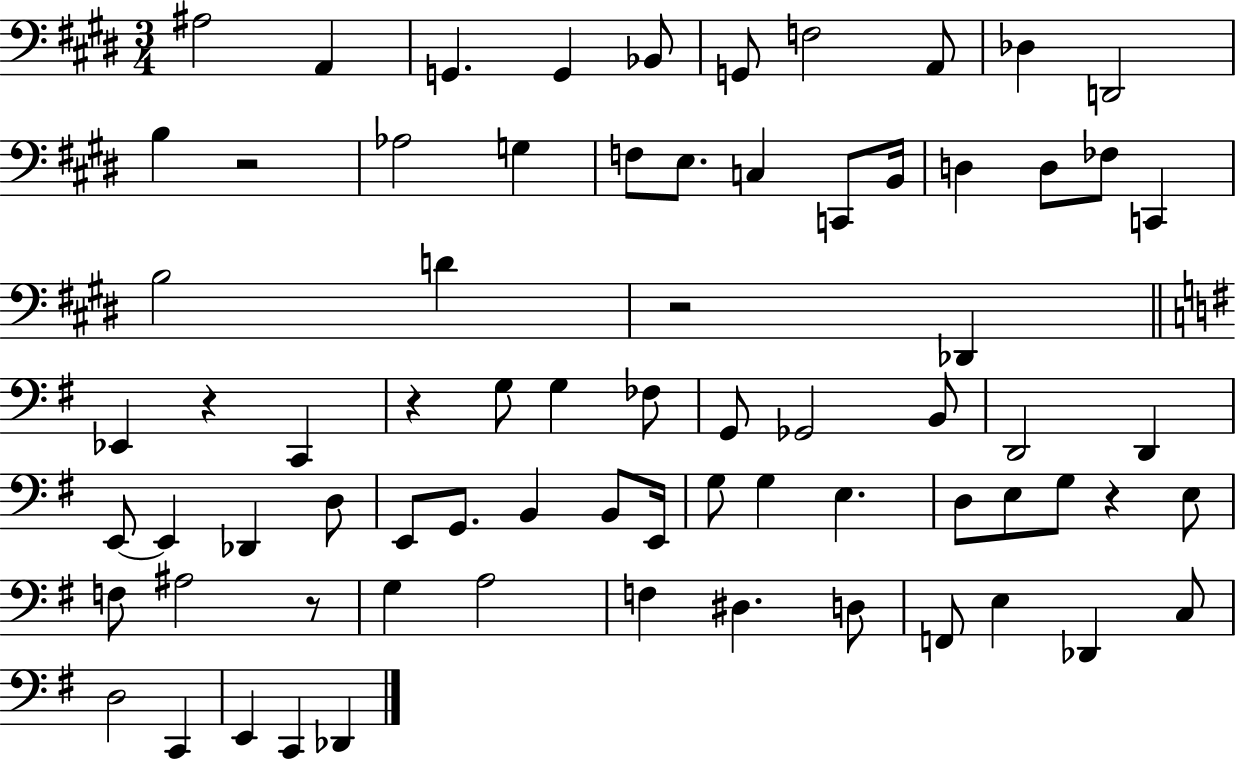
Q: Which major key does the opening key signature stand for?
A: E major